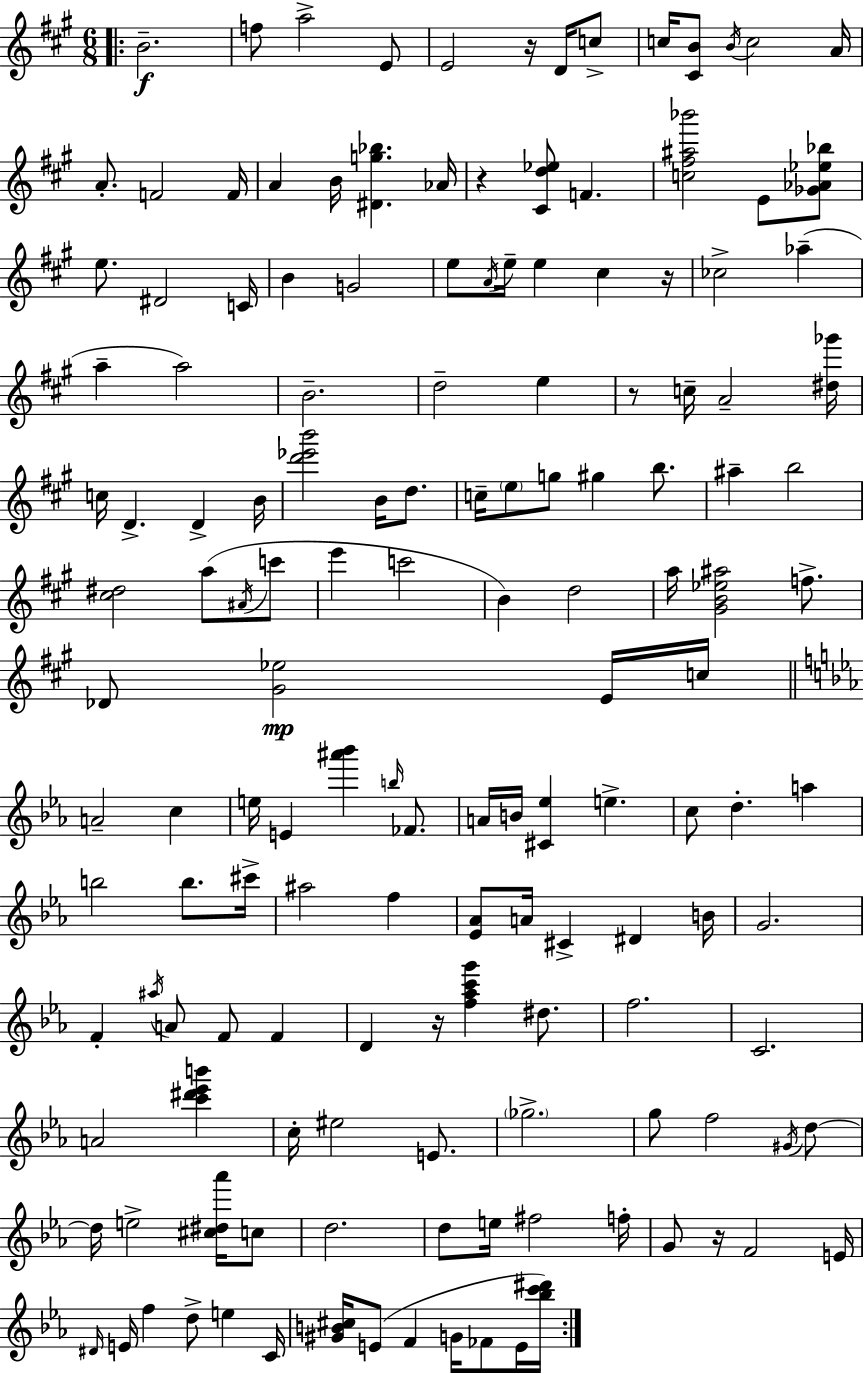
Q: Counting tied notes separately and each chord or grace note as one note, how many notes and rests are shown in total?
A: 149